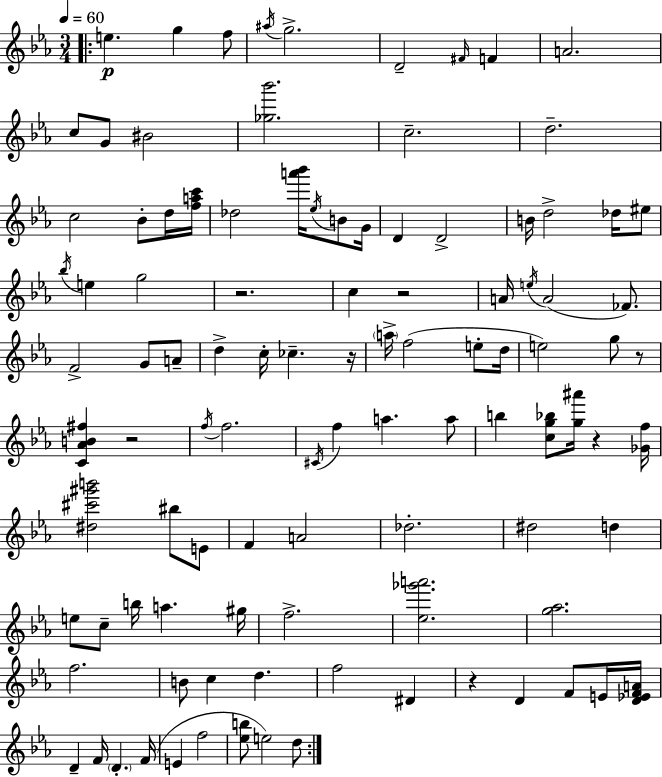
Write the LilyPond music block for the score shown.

{
  \clef treble
  \numericTimeSignature
  \time 3/4
  \key c \minor
  \tempo 4 = 60
  \repeat volta 2 { \bar ".|:" e''4.\p g''4 f''8 | \acciaccatura { ais''16 } g''2.-> | d'2-- \grace { fis'16 } f'4 | a'2. | \break c''8 g'8 bis'2 | <ges'' bes'''>2. | c''2.-- | d''2.-- | \break c''2 bes'8-. d''16 <f'' a'' c'''>16 | des''2 <a''' bes'''>16 \acciaccatura { ees''16 } b'8 g'16 | d'4 d'2-> | b'16 d''2-> des''16 eis''8 | \break \acciaccatura { bes''16 } e''4 g''2 | r2. | c''4 r2 | a'16 \acciaccatura { e''16 }( a'2 fes'8.) | \break f'2-> g'8 a'8-- | d''4-> c''16-. ces''4.-- r16 | \parenthesize a''16-> f''2( e''8-. d''16 | e''2) g''8 r8 | \break <c' aes' b' fis''>4 r2 | \acciaccatura { f''16 } f''2. | \acciaccatura { cis'16 } f''4 a''4. a''8 | b''4 <c'' g'' bes''>8 <g'' ais'''>16 r4 <ges' f''>16 | \break <dis'' cis''' gis''' b'''>2 bis''8 e'8 | f'4 a'2 | des''2.-. | dis''2 d''4 | \break e''8 c''8-- b''16 a''4. gis''16 | f''2.-> | <ees'' ges''' a'''>2. | <g'' aes''>2. | \break f''2. | b'8 c''4 d''4. | f''2 dis'4 | r4 d'4 f'8 e'16 <d' ees' f' a'>16 | \break d'4-- f'16 \parenthesize d'4.-. f'16( | e'4 f''2 | <ees'' b''>8 e''2) d''8 | }
}